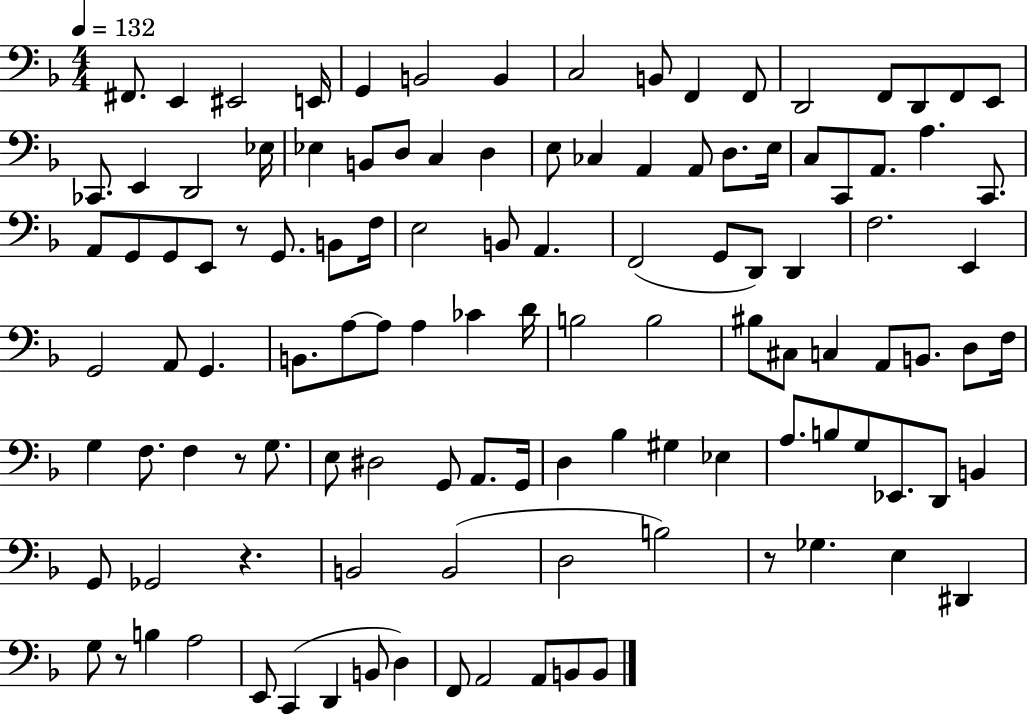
F#2/e. E2/q E#2/h E2/s G2/q B2/h B2/q C3/h B2/e F2/q F2/e D2/h F2/e D2/e F2/e E2/e Cb2/e. E2/q D2/h Eb3/s Eb3/q B2/e D3/e C3/q D3/q E3/e Cb3/q A2/q A2/e D3/e. E3/s C3/e C2/e A2/e. A3/q. C2/e. A2/e G2/e G2/e E2/e R/e G2/e. B2/e F3/s E3/h B2/e A2/q. F2/h G2/e D2/e D2/q F3/h. E2/q G2/h A2/e G2/q. B2/e. A3/e A3/e A3/q Cb4/q D4/s B3/h B3/h B#3/e C#3/e C3/q A2/e B2/e. D3/e F3/s G3/q F3/e. F3/q R/e G3/e. E3/e D#3/h G2/e A2/e. G2/s D3/q Bb3/q G#3/q Eb3/q A3/e. B3/e G3/e Eb2/e. D2/e B2/q G2/e Gb2/h R/q. B2/h B2/h D3/h B3/h R/e Gb3/q. E3/q D#2/q G3/e R/e B3/q A3/h E2/e C2/q D2/q B2/e D3/q F2/e A2/h A2/e B2/e B2/e